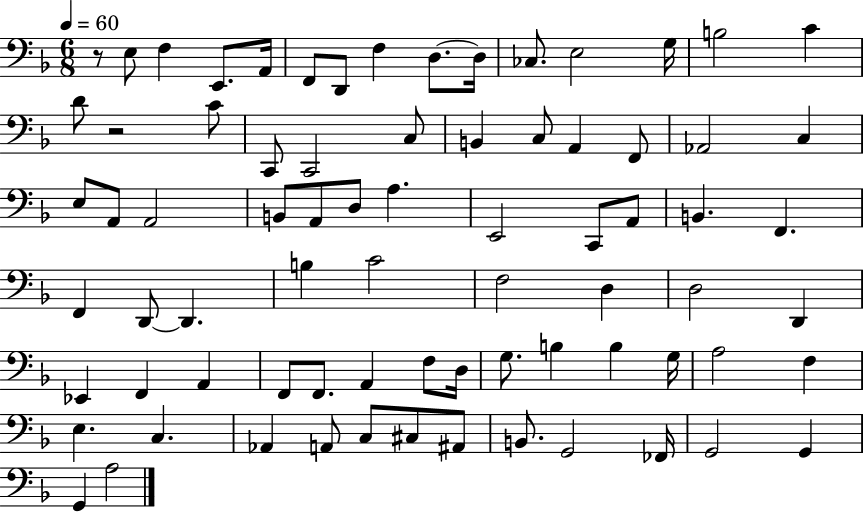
X:1
T:
M:6/8
L:1/8
Q:1/4=60
K:F clef=bass
z E, F,2 E,,3/2 A,,/2 | F,, D,, F,2 D,3/2- D,/2 | _C,3/2 E,4 G,/2 | =B,4 C2 |
D z4 C | C,, C,,4 C, | =B,,2 C, A,,2 F,, | _A,,4 C,2 |
E, A,, A,,4 | =B,, A,, D, A,3 | E,,4 C,, A,, | =B,,3 F,,3 |
F,,2 D,,- D,,3 | =B,2 C4 | F,4 D,2 | D,4 D,,2 |
_E,,2 F,,2 A,,2 | F,, F,,3/2 A,,2 F, D,/2 | G,3/2 =B,2 =B,2 G,/2 | A,4 F,2 |
E,3 C,3 | _A,,2 =A,, C, ^C, ^A,, | =B,,3/2 G,,4 _F,,/2 | G,,4 G,,2 |
G,,2 A,4 |]